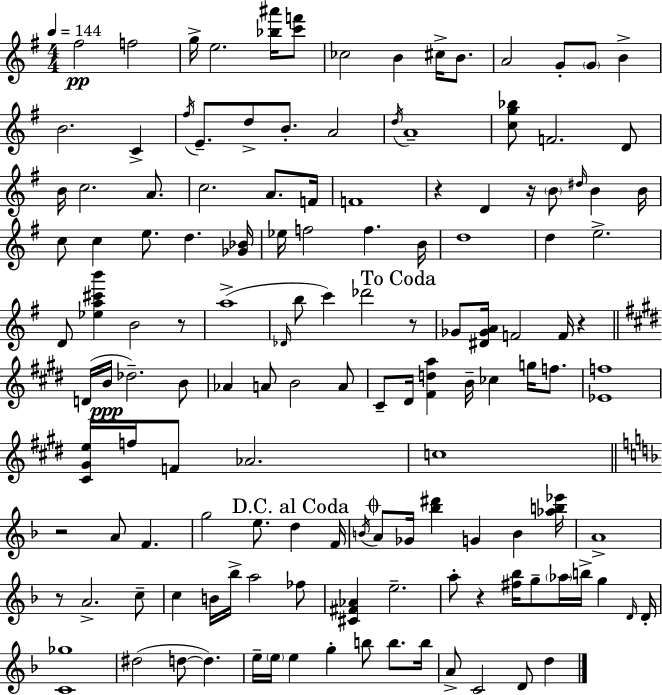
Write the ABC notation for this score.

X:1
T:
M:4/4
L:1/8
Q:1/4=144
K:Em
!pp!f4 =f4 | !accent!g/2 e6 [_b^a']/2 [c'=f'] | _c4 B2 !accent!^c/2 B3/2 | A4 .G G !accent!B2 |
B6 !accent!C2 | {/f/2} !tenuto!E3/2 !accent!d .B3/2 A4 | {/d/2} !tenuto!A8 | [cg_b] =F6 D |
B/2 c6 A3/2 | c6 A3/2 =F/2 | =F8 | z2 D2 z/2 B {^d/2} B2 B/2 |
c c2 e3/2 d3 [_G_B]/2 | _e/2 =f4 =f3 B/2 | d8 | d2 !accent!e6 |
D [_ea^c'b']2 B4 z | (!accent!a8 | {_D/2} b c'2) _d'4 z "^To Coda"| _G [^D_GA]/2 =F4 =F/2 z2 ||
K:E
(=D/2 !ppp!B/2 !tenuto!_d6) B | _A2 =A B4 =A | !tenuto!C D/2 [F=da]2 !tenuto!B/2 _c2 =g/2 =f3/2 | [_E=f]8 |
[CGe]/2 =f/2 =F _A6 | =c8 ||
K:Dm
z4 A F3 | g4 e3/2 d2 F/2 "^D.C. al Coda"| {/=B/2} !coda!A _G/2 [_b^d']2 =G2 =B2 [_a=b_e']/2 | !accent!A8 |
z !accent!A6 !tenuto!c | c2 =B/2 !accent!_b/2 a4 _f | [^C^F_A]2 !tenuto!e6 | .a z2 [^fb]/2 !tenuto!g _a/2 !accent!=b/2 g2 {D/2} .D/2 |
[C_g]8 | (^d4 =d- =d3) | !tenuto!e/2 e/2 e2 .g2 =b =b3/2 =b/2 | !accent!A C4 D d2 |]